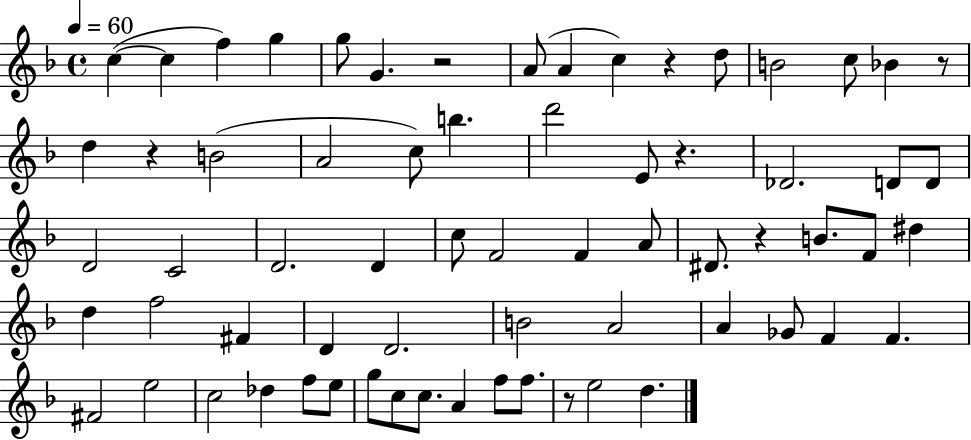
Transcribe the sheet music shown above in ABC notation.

X:1
T:
M:C
L:1/8
Q:1/4=60
K:F
(c2- c2 f2) g2 | g G3 z4 | (A A2 c2) z2 d | =B4 c _B2 z |
d2 z2 (=B4 | A4 c) =b3 | d'4 E z3 | _D6 =D =D |
D4 C4 | D6 D2 | c F4 F2 A | ^D3/2 z2 =B3/2 F ^d2 |
d2 f4 ^F2 | D2 D6 | =B4 A4 | A2 _G F2 F3 |
^F4 e4 | c4 _d2 f e | g c c3/2 A2 f f3/2 | z e4 d3 |]